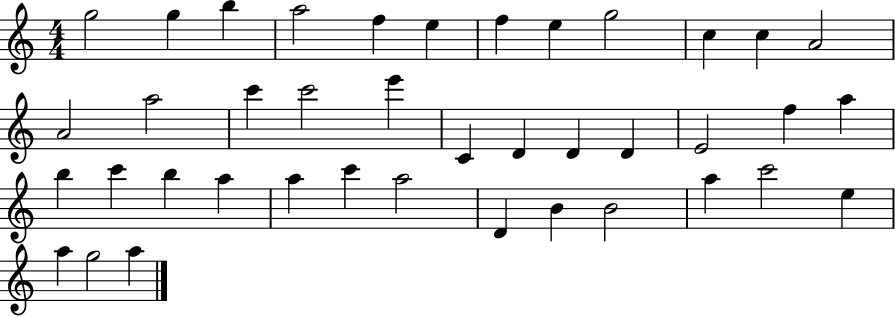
X:1
T:
M:4/4
L:1/8
K:C
g4 g2 b2 | a4 f2 e2 | f2 e2 g4 | c2 c2 A4 |
A4 a4 | c'2 c'4 e'2 | C2 D2 D2 D2 | E4 f2 a2 |
b2 c'2 b2 a2 | a2 c'2 a4 | D2 B2 B4 | a2 c'4 e2 |
a2 g4 a2 |]